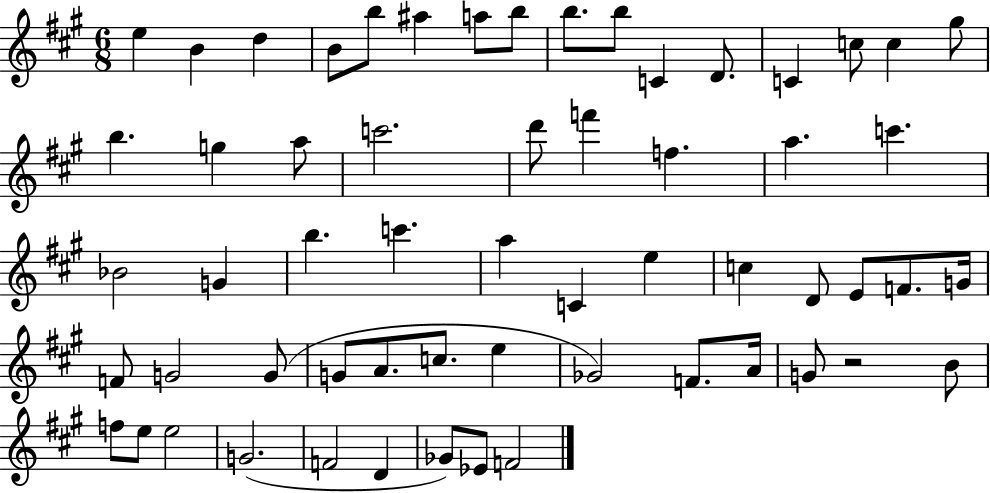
X:1
T:
M:6/8
L:1/8
K:A
e2 B2 d2 | B b ^a2 =a b | b3/2 b =C2 D3/2 | =C2 =c =c2 g |
b3 =g2 a | =c'6 | d' =f'2 =f3 | a3 =c'3 |
_B4 =G2 | b3 =c'3 | a2 =C2 e2 | =c2 D E =F3/2 =G/2 |
=F =G4 (=G | =G A3/2 =c3/2 e2 | _G4) =F3/2 A/2 | =G z4 B |
=f e e4 | (=G6 | =F4 D2 | _G) _E =F4 |]